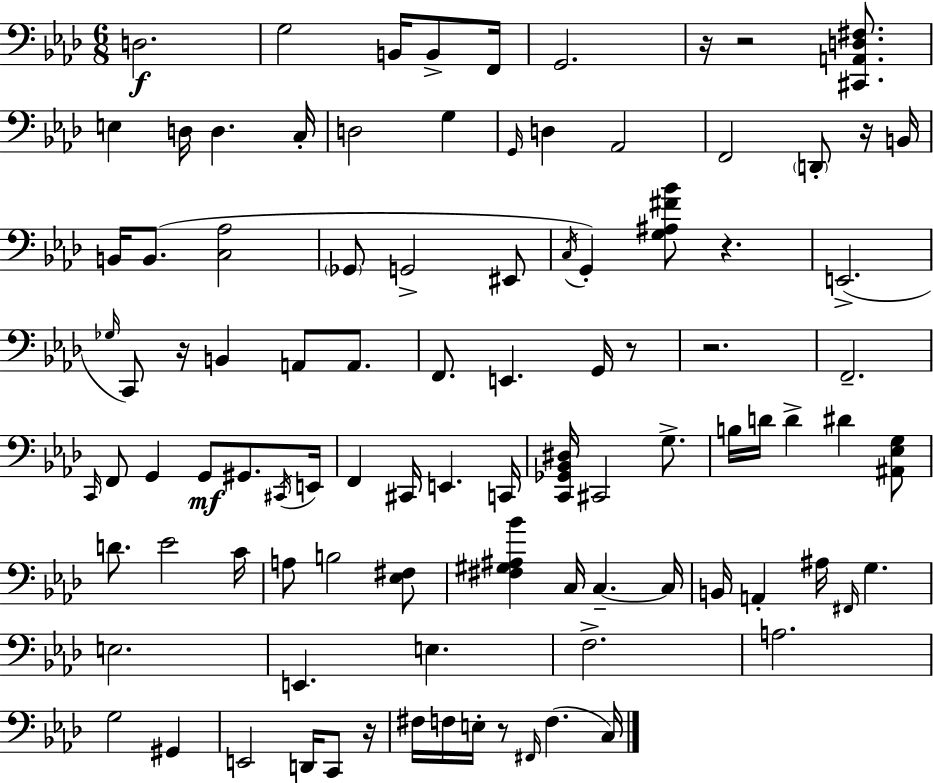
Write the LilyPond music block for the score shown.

{
  \clef bass
  \numericTimeSignature
  \time 6/8
  \key aes \major
  d2.\f | g2 b,16 b,8-> f,16 | g,2. | r16 r2 <cis, a, d fis>8. | \break e4 d16 d4. c16-. | d2 g4 | \grace { g,16 } d4 aes,2 | f,2 \parenthesize d,8-. r16 b,16 | \break b,16 b,8.( <c aes>2 | \parenthesize ges,8 g,2-> eis,8 | \acciaccatura { c16 }) g,4-. <g ais fis' bes'>8 r4. | e,2.->( | \break \grace { ges16 } c,8) r16 b,4 a,8 a,8. | f,8. e,4. g,16 r8 | r2. | f,2.-- | \break \grace { c,16 } f,8 g,4 g,8\mf gis,8. \acciaccatura { cis,16 } e,16 | f,4 cis,16 e,4. c,16 | <c, ges, bes, dis>16 cis,2 g8.-> | b16 d'16 d'4-> dis'4 <ais, ees g>8 | \break d'8. ees'2 c'16 | a8 b2 <ees fis>8 | <fis gis ais bes'>4 c16 c4.--~ c16 | b,16 a,4-. ais16 \grace { fis,16 } g4. | \break e2. | e,4. e4. | f2.-> | a2. | \break g2 gis,4 | e,2 d,16 c,8 r16 | fis16 f16 e16-. r8 \grace { fis,16 }( f4. c16) | \bar "|."
}